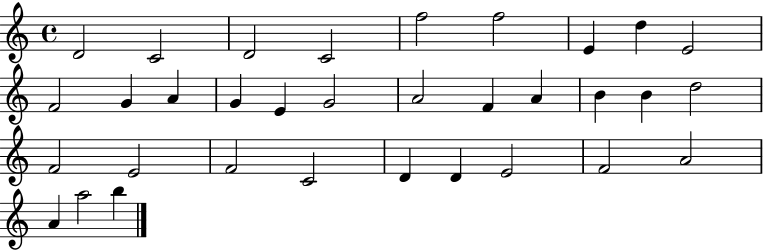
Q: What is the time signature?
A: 4/4